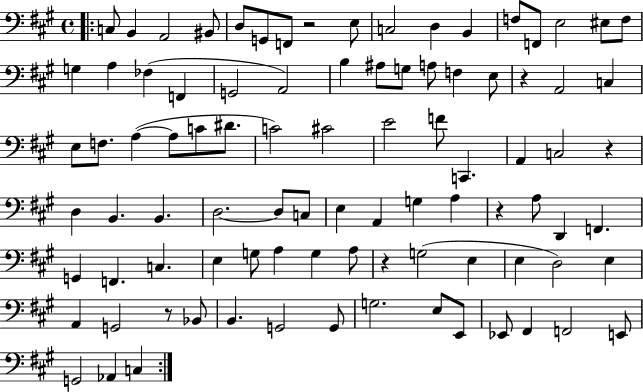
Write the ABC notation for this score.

X:1
T:
M:C
L:1/8
K:A clef=bass
|: =C, B,,2 A,,4 ^B,, | D, =G,, =F,, z4 E, | =C,4 D,2 B,,2 | =F, =F,, E,4 ^E, =F, |
=G,2 A,2 (_F,2 =F,,2 | =G,,4 A,,4) | B,2 ^A, =G, =A, =F,2 E, | z2 A,,4 =C,2 |
E, =F,3/2 (A,2- A, =C ^D3/2 | =C4) ^C4 | E4 =F =C,,3 | A,,2 =C,4 z2 |
D,2 B,,3 B,,3 | D,6- D, =C, | E,2 A,,2 =G,2 A,2 | z2 A, D,,2 =F,,3 |
=G,,2 =F,,3 =C,3 | E,2 =G, A,2 =G,2 A, | z2 (=G,4 E,2 | E,2 D,4) E,2 |
A,,2 =G,,4 z _B,, | B,,3 =G,,4 =G,, | =G,6 E, E,, | _E,, F,,2 =F,,4 =E,, |
=G,,4 _A,,2 =C,2 :|